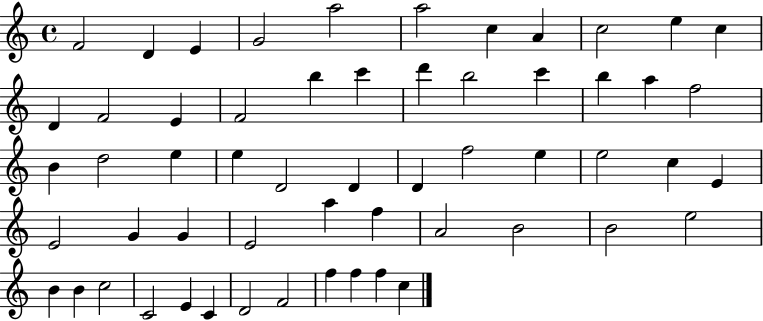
X:1
T:
M:C
L:1/8
K:C
F4 D2 E2 | G4 a4 | a4 c2 A2 | c4 e2 c2 |
D2 F4 E2 | F4 b2 c'2 | d'2 b4 c'2 | b2 a2 f4 |
B2 d4 e2 | e2 D4 D2 | D2 f4 e2 | e4 c2 E2 |
E4 G2 G2 | E4 a2 f2 | A4 B4 | B4 e4 |
B2 B2 c4 | C4 E2 C2 | D4 F4 | f2 f2 f2 c2 |]